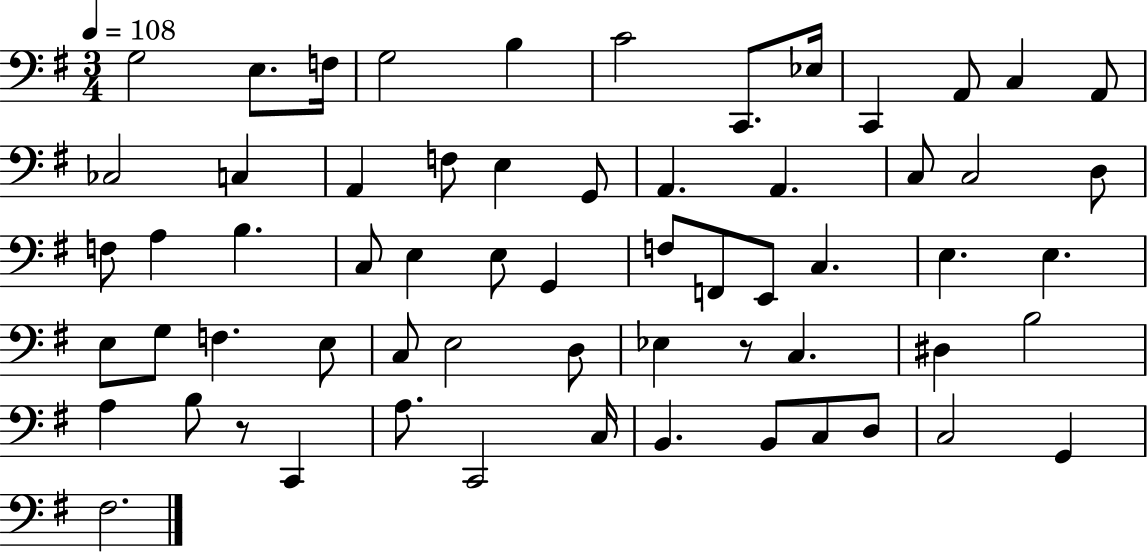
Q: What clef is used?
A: bass